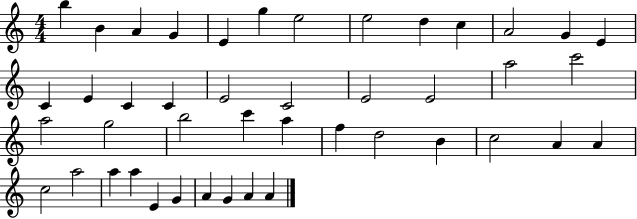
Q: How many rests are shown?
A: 0